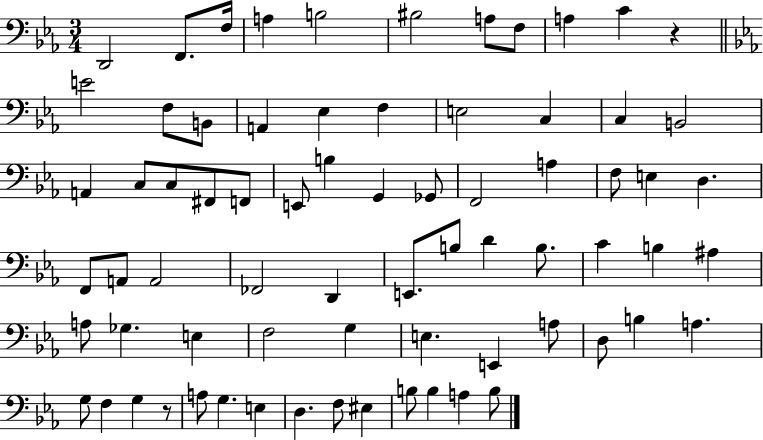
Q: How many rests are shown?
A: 2